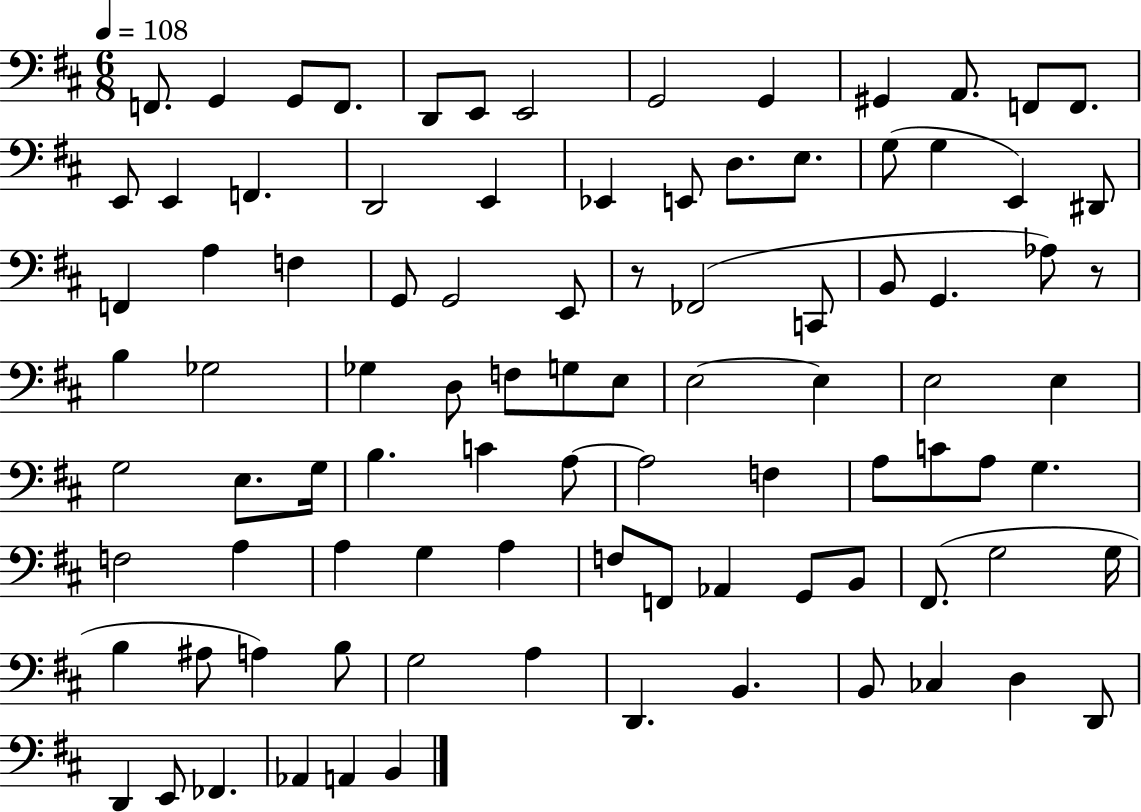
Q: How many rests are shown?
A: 2